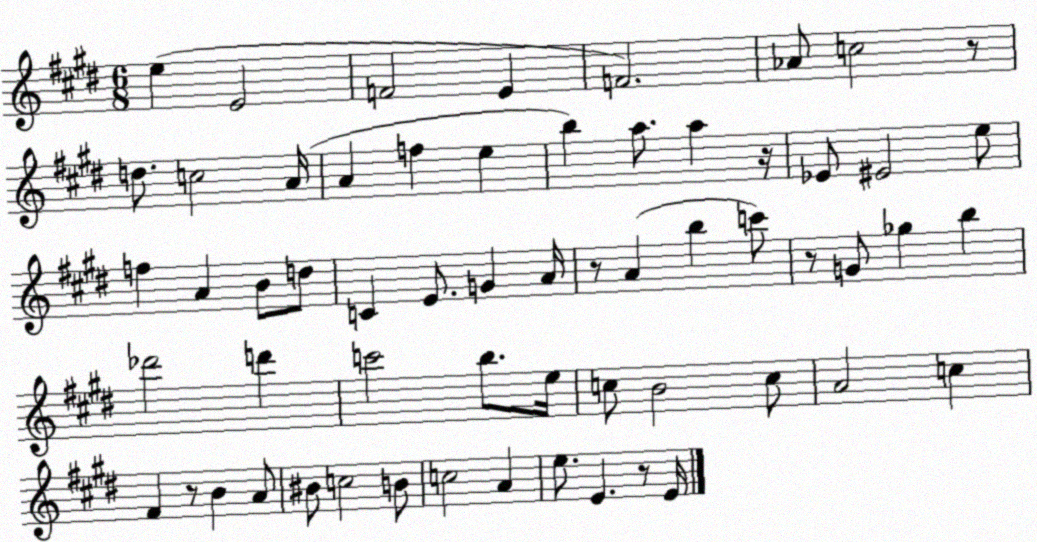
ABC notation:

X:1
T:
M:6/8
L:1/8
K:E
(e2 E4 | =F4 E2 | =F6) | _A =c4 z |
=d3/2 =c4 (A/2 | A2 =f2 e2 | b2) a3/2 a2 z/2 | _E ^E4 =e |
=f2 A2 B =d | =C2 E3/2 =G2 A/2 | z (A2 b2 =c') | z =G _g2 b2 |
_d'4 =d'2 | =c'4 b3/2 e/2 | =c B4 =c | A4 =c2 |
F2 z B2 A | ^B =c4 =B | =c4 A2 | e3/2 E3 z E/2 |]